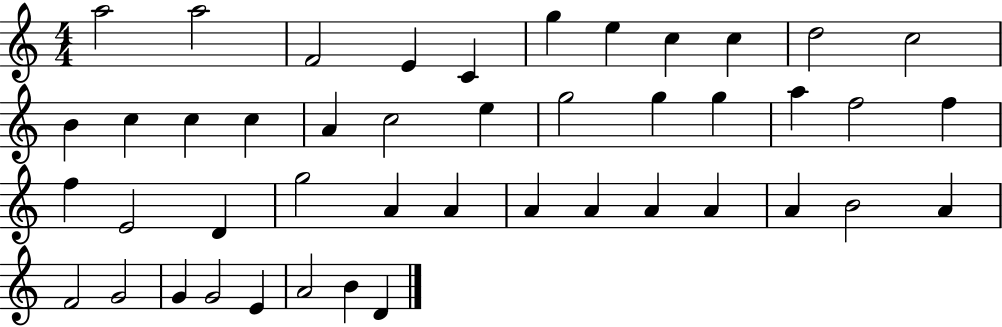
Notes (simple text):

A5/h A5/h F4/h E4/q C4/q G5/q E5/q C5/q C5/q D5/h C5/h B4/q C5/q C5/q C5/q A4/q C5/h E5/q G5/h G5/q G5/q A5/q F5/h F5/q F5/q E4/h D4/q G5/h A4/q A4/q A4/q A4/q A4/q A4/q A4/q B4/h A4/q F4/h G4/h G4/q G4/h E4/q A4/h B4/q D4/q